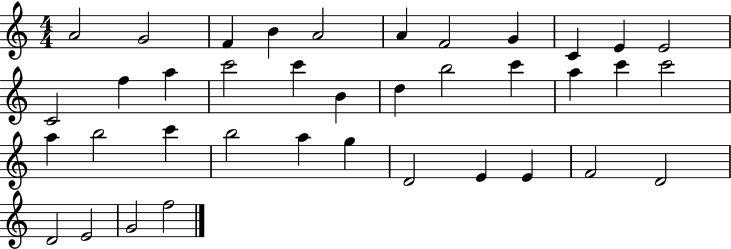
X:1
T:
M:4/4
L:1/8
K:C
A4 G4 | F2 B2 A4 | A2 F4 G2 | C2 E2 E4 |
C4 f2 a2 | c'4 c'2 B2 | d2 b4 c'2 | a2 c'2 c'4 |
a2 b4 c'2 | b4 a2 g2 | D4 E2 E2 | F4 D4 |
D4 E4 | G4 f4 |]